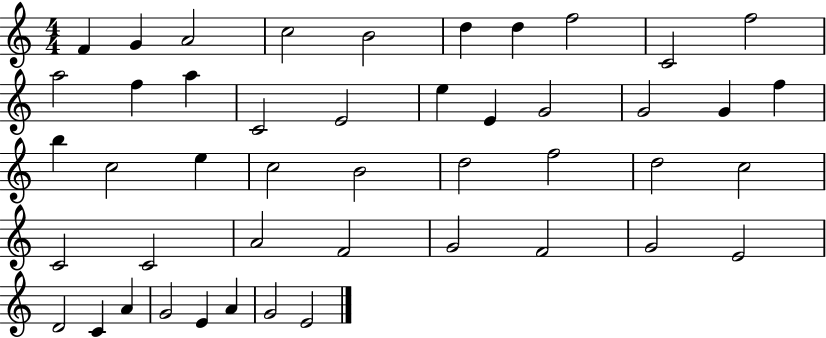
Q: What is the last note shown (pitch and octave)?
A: E4